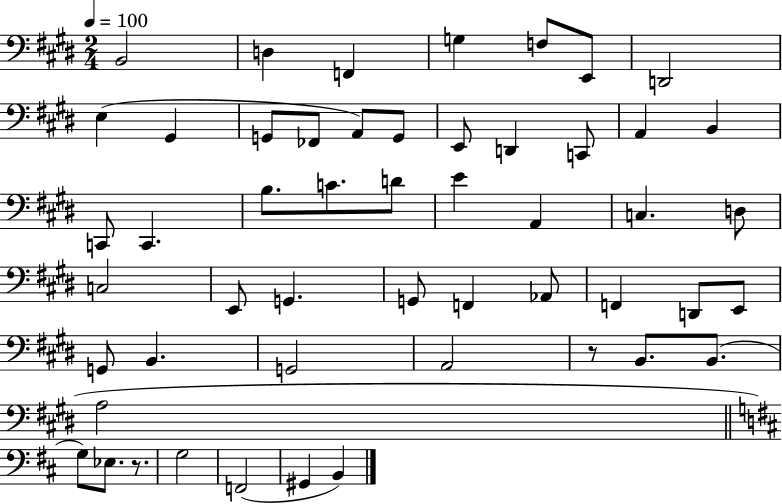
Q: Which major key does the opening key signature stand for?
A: E major